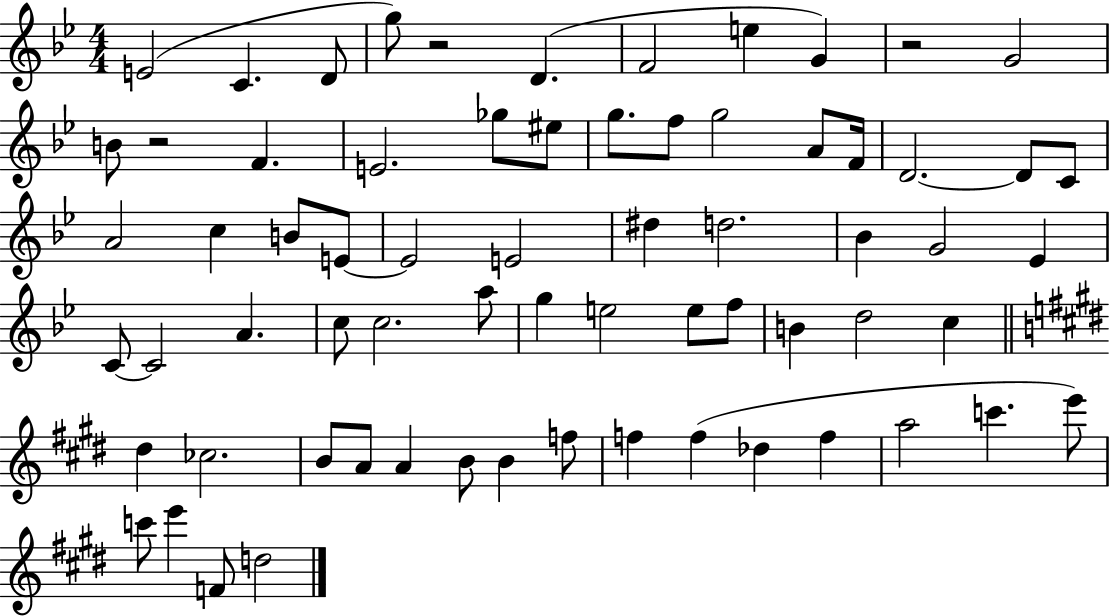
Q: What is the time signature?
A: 4/4